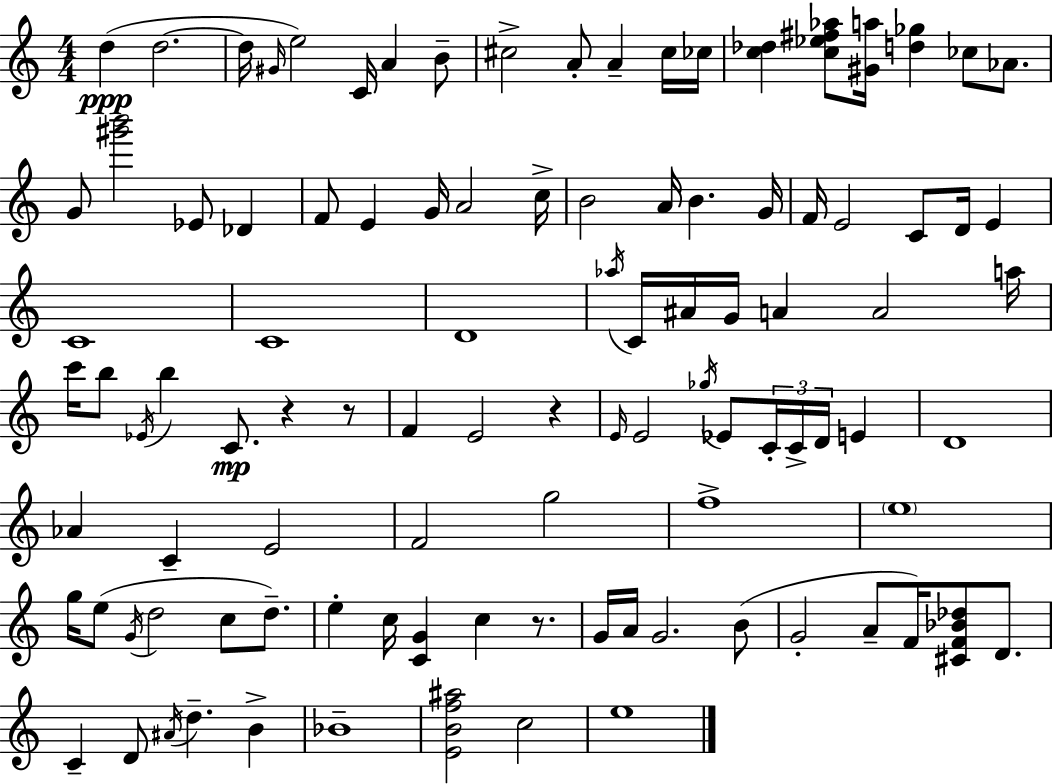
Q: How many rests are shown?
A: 4